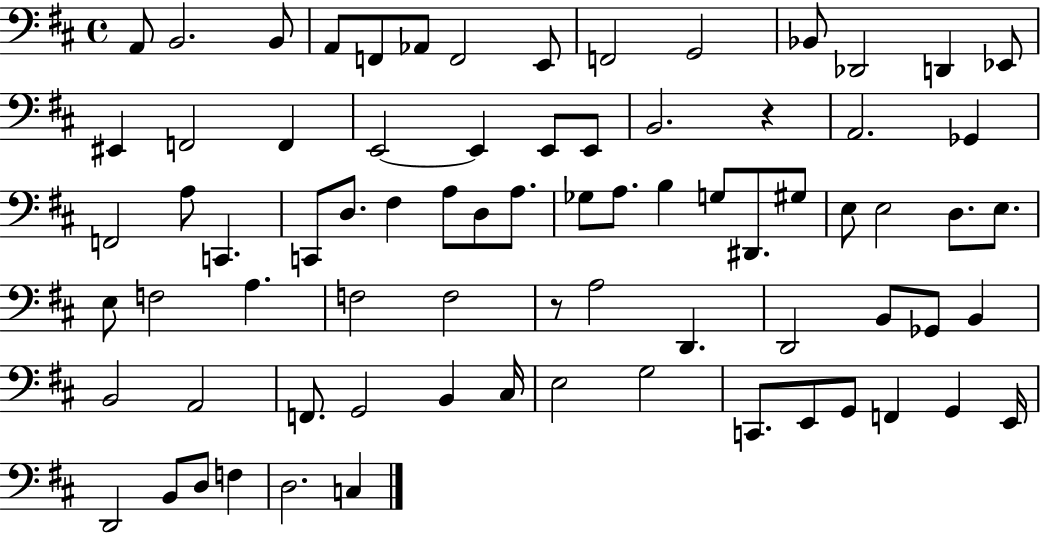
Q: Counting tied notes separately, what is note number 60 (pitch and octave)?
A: C#3